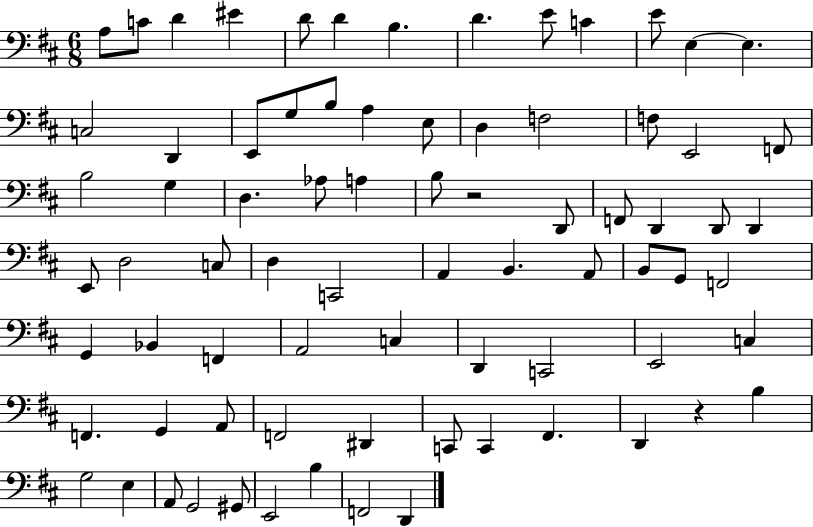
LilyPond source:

{
  \clef bass
  \numericTimeSignature
  \time 6/8
  \key d \major
  a8 c'8 d'4 eis'4 | d'8 d'4 b4. | d'4. e'8 c'4 | e'8 e4~ e4. | \break c2 d,4 | e,8 g8 b8 a4 e8 | d4 f2 | f8 e,2 f,8 | \break b2 g4 | d4. aes8 a4 | b8 r2 d,8 | f,8 d,4 d,8 d,4 | \break e,8 d2 c8 | d4 c,2 | a,4 b,4. a,8 | b,8 g,8 f,2 | \break g,4 bes,4 f,4 | a,2 c4 | d,4 c,2 | e,2 c4 | \break f,4. g,4 a,8 | f,2 dis,4 | c,8 c,4 fis,4. | d,4 r4 b4 | \break g2 e4 | a,8 g,2 gis,8 | e,2 b4 | f,2 d,4 | \break \bar "|."
}